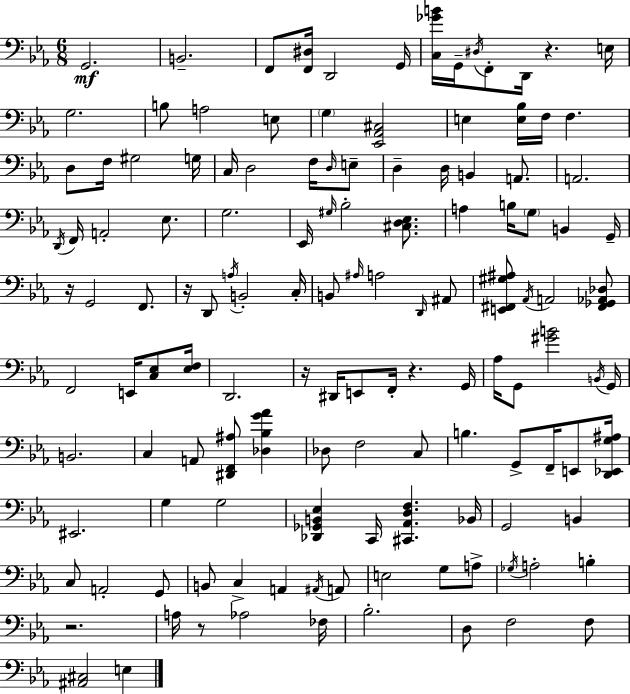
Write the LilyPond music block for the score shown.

{
  \clef bass
  \numericTimeSignature
  \time 6/8
  \key ees \major
  g,2.\mf | b,2.-- | f,8 <f, dis>16 d,2 g,16 | <c ges' b'>16 g,16-- \acciaccatura { dis16 } f,8-. d,16 r4. e16 | \break g2. | b8 a2 e8 | \parenthesize g4 <ees, aes, cis>2 | e4 <e bes>16 f16 f4. | \break d8 f16 gis2 g16 | c16 d2 f16 \grace { d16 } e8-- | d4-- d16 b,4 a,8. | a,2. | \break \acciaccatura { d,16 } f,16 a,2-. ees8. | g2. | ees,16 \grace { gis16 } bes2-. <cis d ees>8. | a4 b16 \parenthesize g8 b,4 g,16-- | \break r16 g,2 f,8. | r16 d,8 \acciaccatura { a16 } b,2-. c16-. | b,8 \grace { ais16 } a2 \grace { d,16 } ais,8 | <e, fis, gis ais>8 \acciaccatura { aes,16 } a,2 <fis, ges, aes, des>8 | \break f,2 e,16 <c ees>8 <ees f>16 | d,2. | r16 dis,16 e,8 f,16-. r4. g,16 | aes16 g,8 <gis' b'>2 \acciaccatura { b,16 } g,16 | \break b,2. | c4 a,8 <dis, f, ais>8 <des bes g' aes'>4 | des8 f2 c8 | b4. g,8-> f,16-- e,8 <d, ees, g ais>16 | \break eis,2. | g4 g2 | <des, ges, b, ees>4 c,16 <cis, aes, d f>4. bes,16 | g,2 b,4 | \break c8 a,2-. g,8 | b,8 c4-> a,4 \acciaccatura { ais,16 } a,8 | e2 g8 a8-> | \acciaccatura { ges16 } a2-. b4-. | \break r2. | a16 r8 aes2 fes16 | bes2.-. | d8 f2 f8 | \break <ais, cis>2 e4 | \bar "|."
}